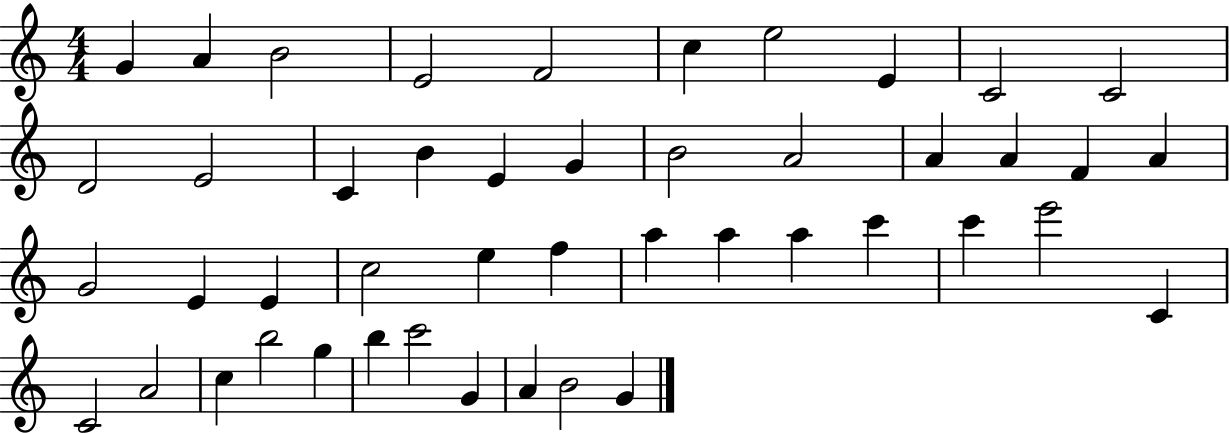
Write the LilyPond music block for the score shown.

{
  \clef treble
  \numericTimeSignature
  \time 4/4
  \key c \major
  g'4 a'4 b'2 | e'2 f'2 | c''4 e''2 e'4 | c'2 c'2 | \break d'2 e'2 | c'4 b'4 e'4 g'4 | b'2 a'2 | a'4 a'4 f'4 a'4 | \break g'2 e'4 e'4 | c''2 e''4 f''4 | a''4 a''4 a''4 c'''4 | c'''4 e'''2 c'4 | \break c'2 a'2 | c''4 b''2 g''4 | b''4 c'''2 g'4 | a'4 b'2 g'4 | \break \bar "|."
}